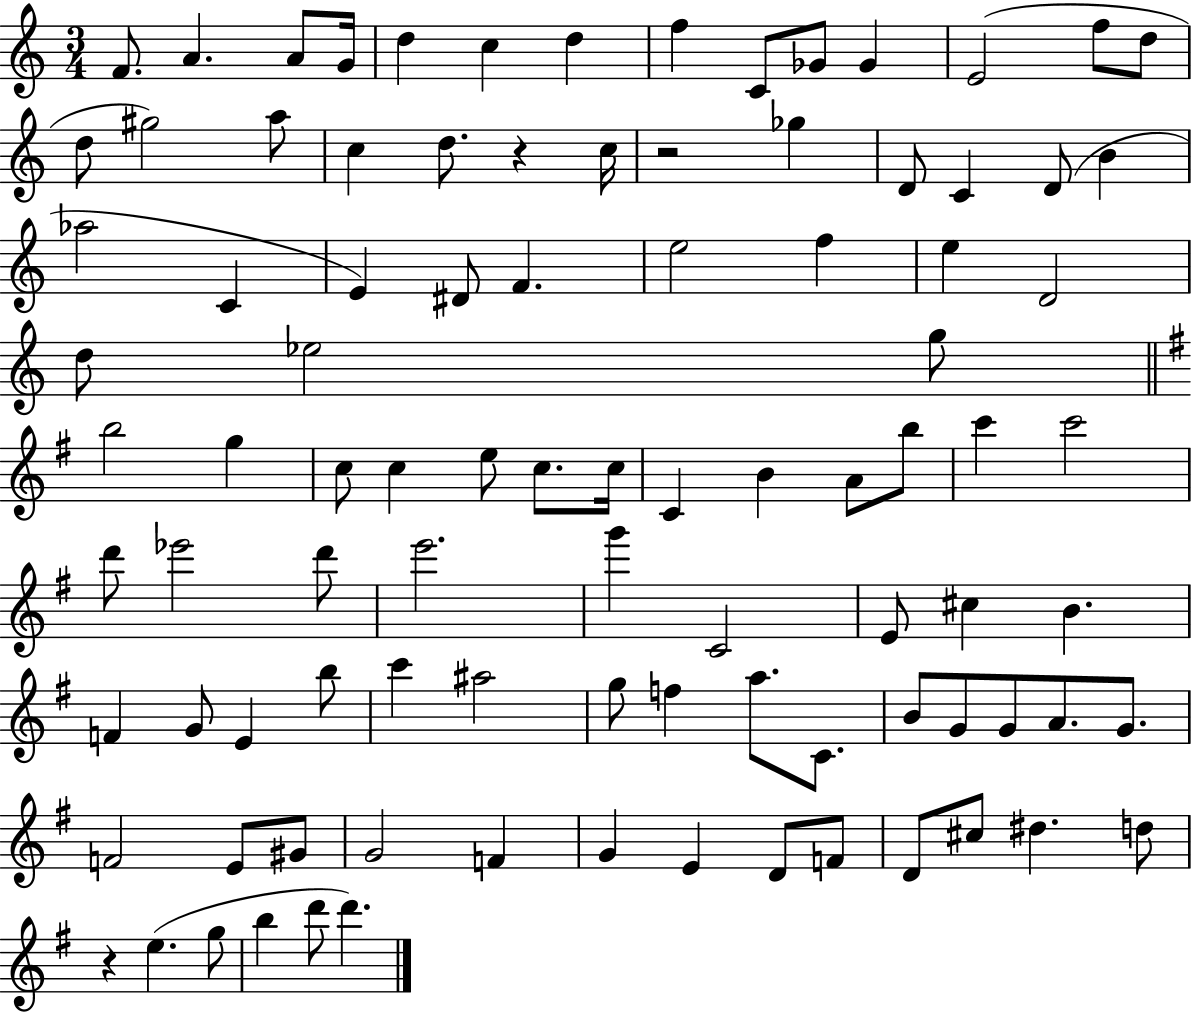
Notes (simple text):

F4/e. A4/q. A4/e G4/s D5/q C5/q D5/q F5/q C4/e Gb4/e Gb4/q E4/h F5/e D5/e D5/e G#5/h A5/e C5/q D5/e. R/q C5/s R/h Gb5/q D4/e C4/q D4/e B4/q Ab5/h C4/q E4/q D#4/e F4/q. E5/h F5/q E5/q D4/h D5/e Eb5/h G5/e B5/h G5/q C5/e C5/q E5/e C5/e. C5/s C4/q B4/q A4/e B5/e C6/q C6/h D6/e Eb6/h D6/e E6/h. G6/q C4/h E4/e C#5/q B4/q. F4/q G4/e E4/q B5/e C6/q A#5/h G5/e F5/q A5/e. C4/e. B4/e G4/e G4/e A4/e. G4/e. F4/h E4/e G#4/e G4/h F4/q G4/q E4/q D4/e F4/e D4/e C#5/e D#5/q. D5/e R/q E5/q. G5/e B5/q D6/e D6/q.